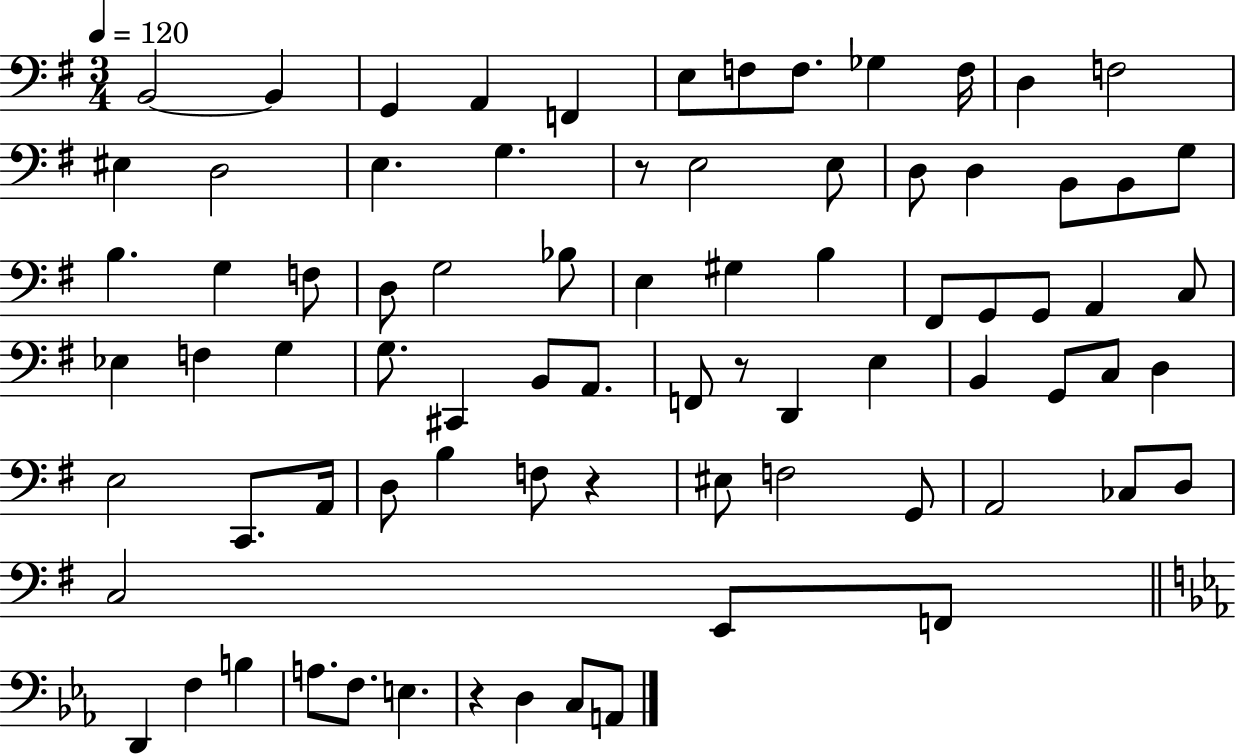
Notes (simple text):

B2/h B2/q G2/q A2/q F2/q E3/e F3/e F3/e. Gb3/q F3/s D3/q F3/h E#3/q D3/h E3/q. G3/q. R/e E3/h E3/e D3/e D3/q B2/e B2/e G3/e B3/q. G3/q F3/e D3/e G3/h Bb3/e E3/q G#3/q B3/q F#2/e G2/e G2/e A2/q C3/e Eb3/q F3/q G3/q G3/e. C#2/q B2/e A2/e. F2/e R/e D2/q E3/q B2/q G2/e C3/e D3/q E3/h C2/e. A2/s D3/e B3/q F3/e R/q E#3/e F3/h G2/e A2/h Cb3/e D3/e C3/h E2/e F2/e D2/q F3/q B3/q A3/e. F3/e. E3/q. R/q D3/q C3/e A2/e